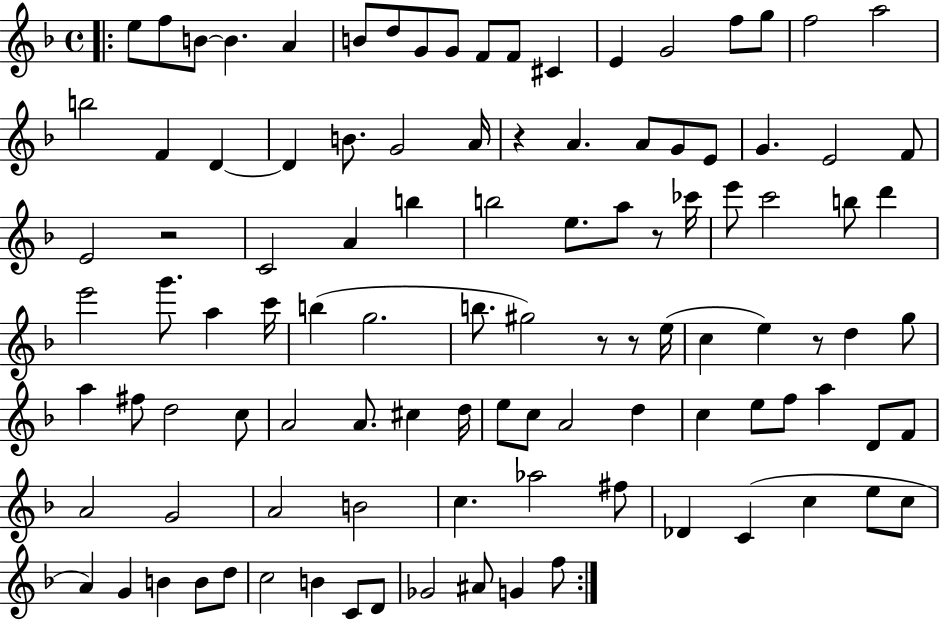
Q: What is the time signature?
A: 4/4